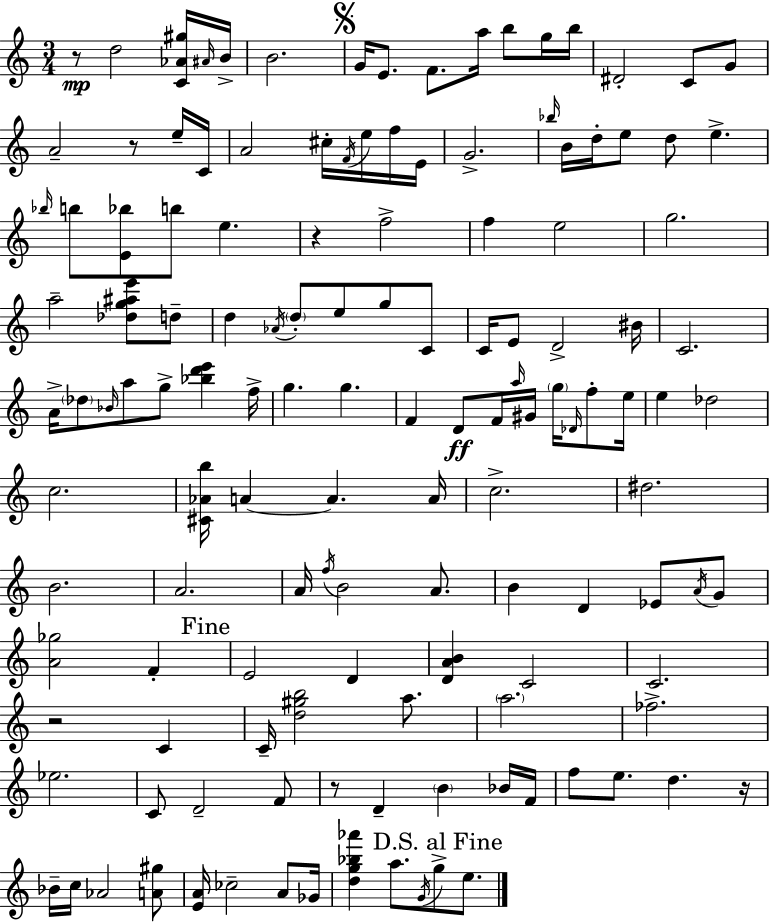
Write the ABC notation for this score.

X:1
T:
M:3/4
L:1/8
K:Am
!mp!z d4 [C_A^g]/2 {^A/2} !accent!B/2 | B6 !segno!| G/2 E3/2 F3/2 a/2 b g/2 b/2 | .^D4 C G |
!tenuto!A4 z !tenuto!e/2 C/2 | A4 .^c/2 {/F/2} e/2 f/2 E/2 | !accent!G6 | {_b/2} =B/2 .d/2 e d !accent!e3 |
{_b/2} =b [E_b] =b e3 | z2 !accent!f4 | f2 e4 | g6 |
!tenuto!a4 [_dg^ae'] !tenuto!=d | d2 {/_A/2} .d e g C | C/2 E !accent!D4 ^B/2 | C6 |
!accent!A/2 _d {_B/2} a !accent!g [_b=d'e']2 !accent!f/2 | g3 g3 | F2 !ff!D F/2 {a/2} ^G/2 =g/2 {_D/2} .f e/2 | e2 _d4 |
c6 | [^C_Ab]/2 =A2- =A3 =A/2 | !accent!c6 | ^d6 |
B6 | A6 | A/2 {/f/2} B4 A3/2 | B2 D2 _E {/A/2} G |
[A_g]4 .F2 "^Fine"| E4 D2 | [DAB]2 C4 | C6 |
z4 C2 | !tenuto!C/2 [d^gb]4 a3/2 | a6 | !accent!_f6 |
_e6 | C !tenuto!D4 F | z !tenuto!D2 B2 _B/2 F/2 | f e3/2 d3 z/2 |
!tenuto!_B/2 c/2 _A4 [=A^g] | [EA]/2 !tenuto!_c4 A _G/2 | [dg_b_a']2 =a3/2 {/G/2} !accent!g e3/2 "^D.S. al Fine"|]